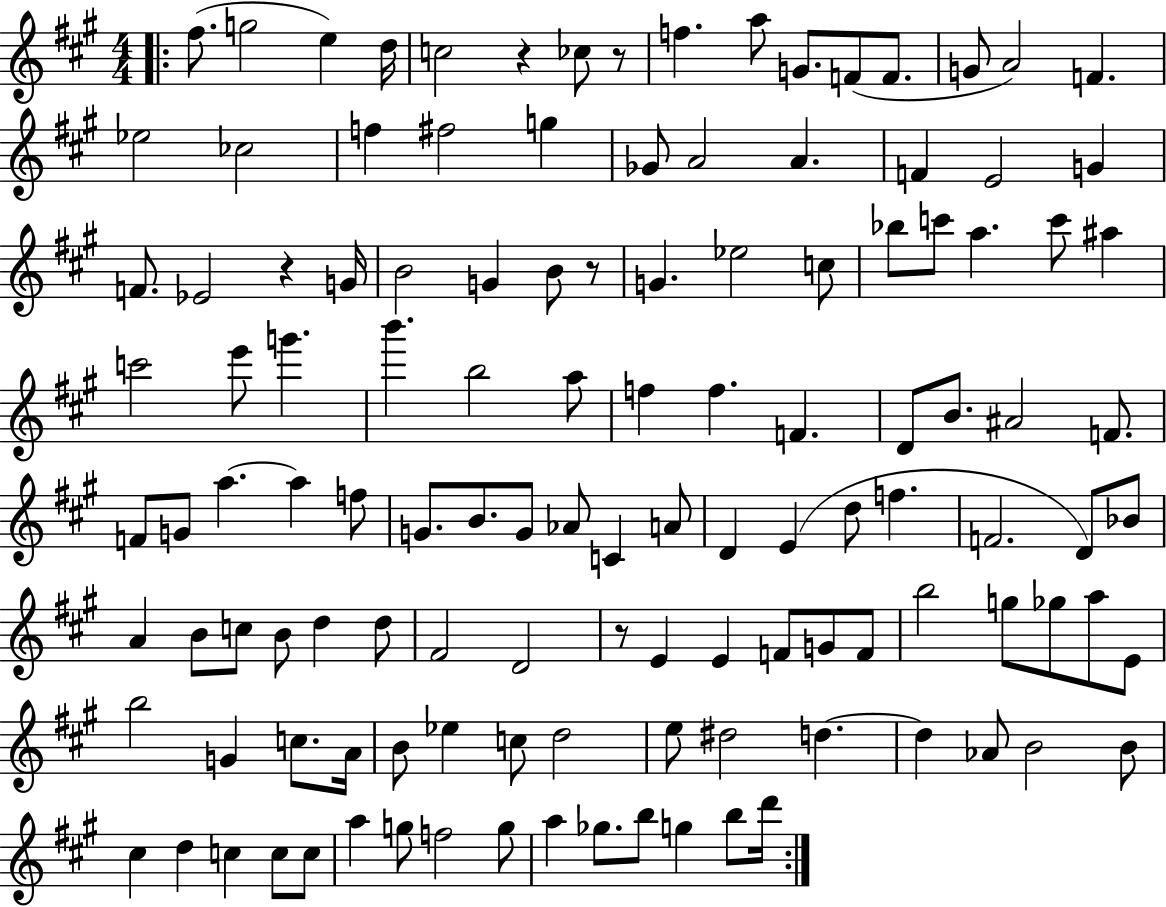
{
  \clef treble
  \numericTimeSignature
  \time 4/4
  \key a \major
  \repeat volta 2 { \bar ".|:" fis''8.( g''2 e''4) d''16 | c''2 r4 ces''8 r8 | f''4. a''8 g'8. f'8( f'8. | g'8 a'2) f'4. | \break ees''2 ces''2 | f''4 fis''2 g''4 | ges'8 a'2 a'4. | f'4 e'2 g'4 | \break f'8. ees'2 r4 g'16 | b'2 g'4 b'8 r8 | g'4. ees''2 c''8 | bes''8 c'''8 a''4. c'''8 ais''4 | \break c'''2 e'''8 g'''4. | b'''4. b''2 a''8 | f''4 f''4. f'4. | d'8 b'8. ais'2 f'8. | \break f'8 g'8 a''4.~ a''4 f''8 | g'8. b'8. g'8 aes'8 c'4 a'8 | d'4 e'4( d''8 f''4. | f'2. d'8) bes'8 | \break a'4 b'8 c''8 b'8 d''4 d''8 | fis'2 d'2 | r8 e'4 e'4 f'8 g'8 f'8 | b''2 g''8 ges''8 a''8 e'8 | \break b''2 g'4 c''8. a'16 | b'8 ees''4 c''8 d''2 | e''8 dis''2 d''4.~ | d''4 aes'8 b'2 b'8 | \break cis''4 d''4 c''4 c''8 c''8 | a''4 g''8 f''2 g''8 | a''4 ges''8. b''8 g''4 b''8 d'''16 | }
}